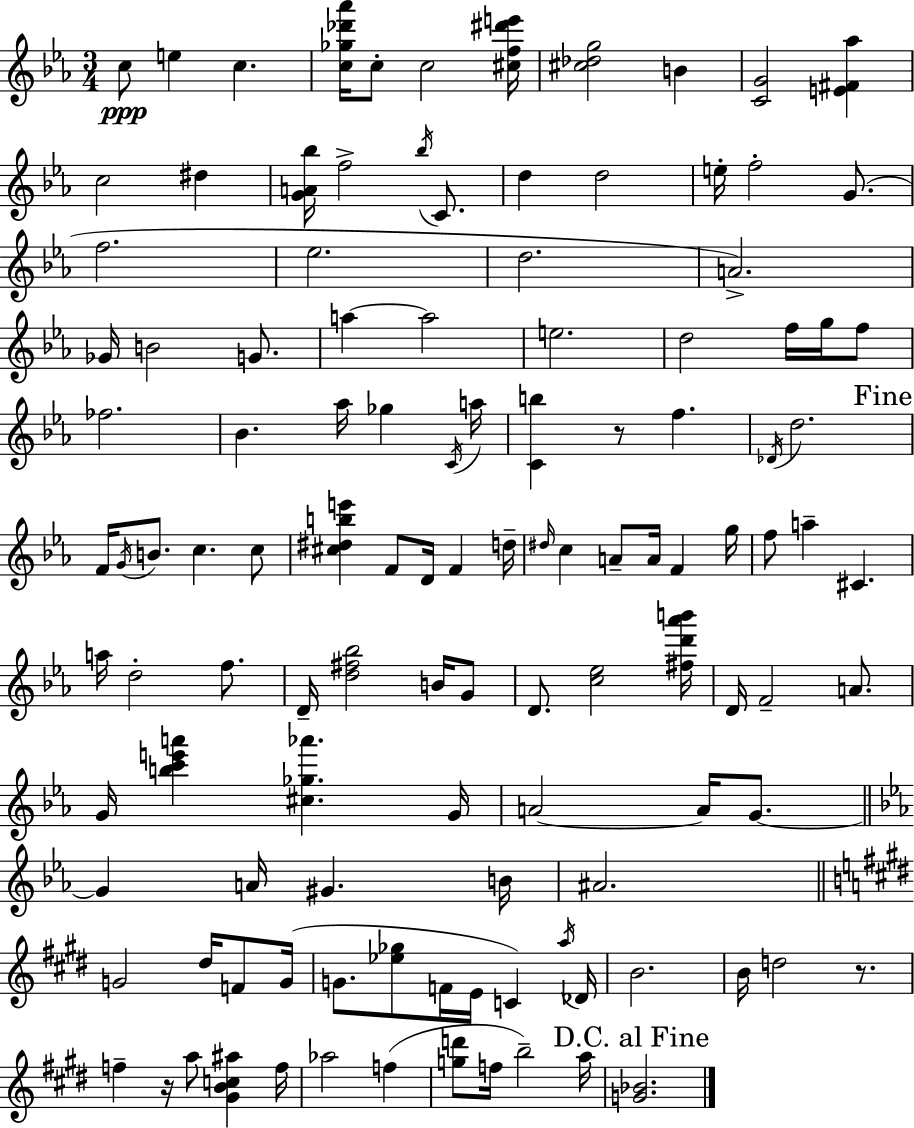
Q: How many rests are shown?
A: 3